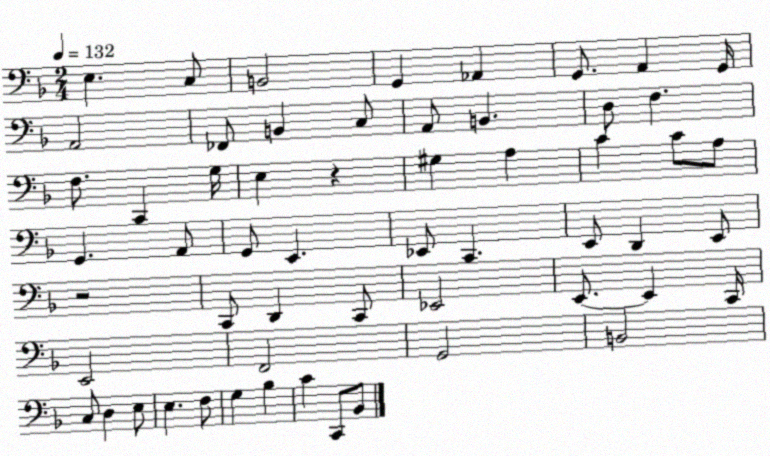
X:1
T:
M:2/4
L:1/8
Q:1/4=132
K:F clef=bass
E,3 C, | =B,,4 | G,,2 _A,,2 | G,,3/2 A,,2 G,,/2 |
A,,4 | _F,, =B,,2 C, | A,, =B,,3 | D, F,3 |
F,3/2 C,,2 G,/2 | E,2 z2 | ^G,2 A,2 | C2 C A, |
G,,3 A,, | G,, E,,3 | _E,, C,,3 | E,, D,,2 E,, |
z4 | C,, D,,2 C,, | _E,,4 | E,,3/2- E,,2 C,,/2 |
E,,4 | F,,4 | G,,4 | =B,,4 |
C, D,2 E, | E,3 F, | G,2 B,2 | C2 C,, B,, |]